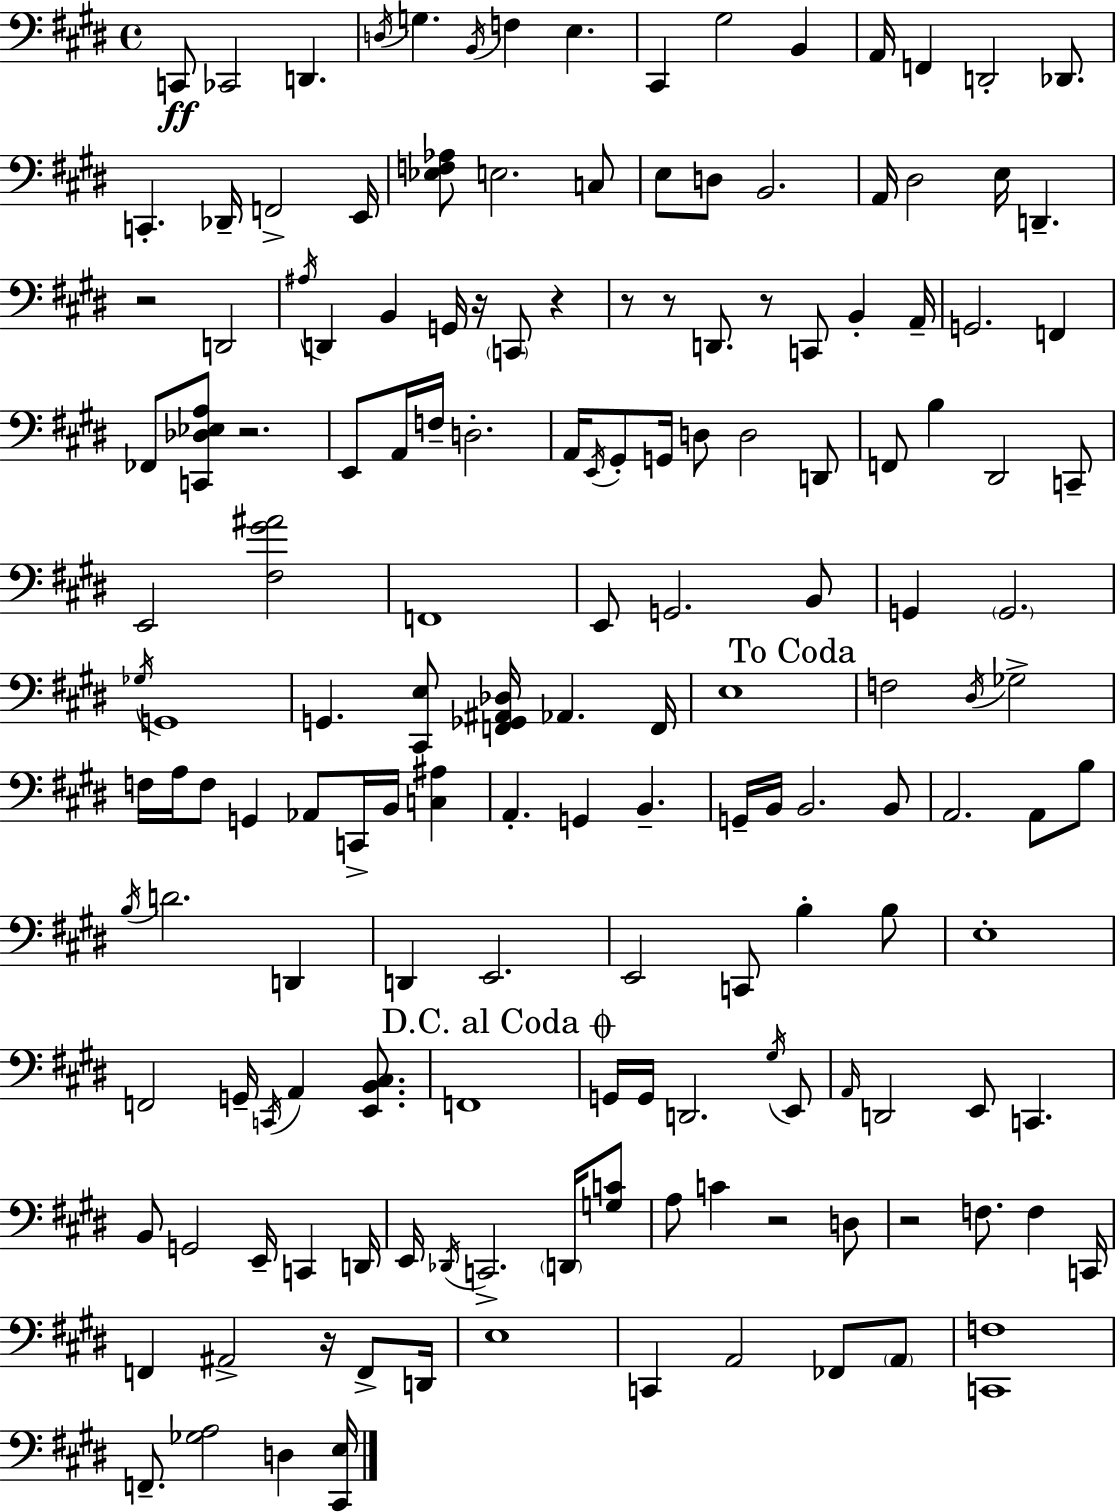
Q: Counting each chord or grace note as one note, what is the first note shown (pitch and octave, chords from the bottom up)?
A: C2